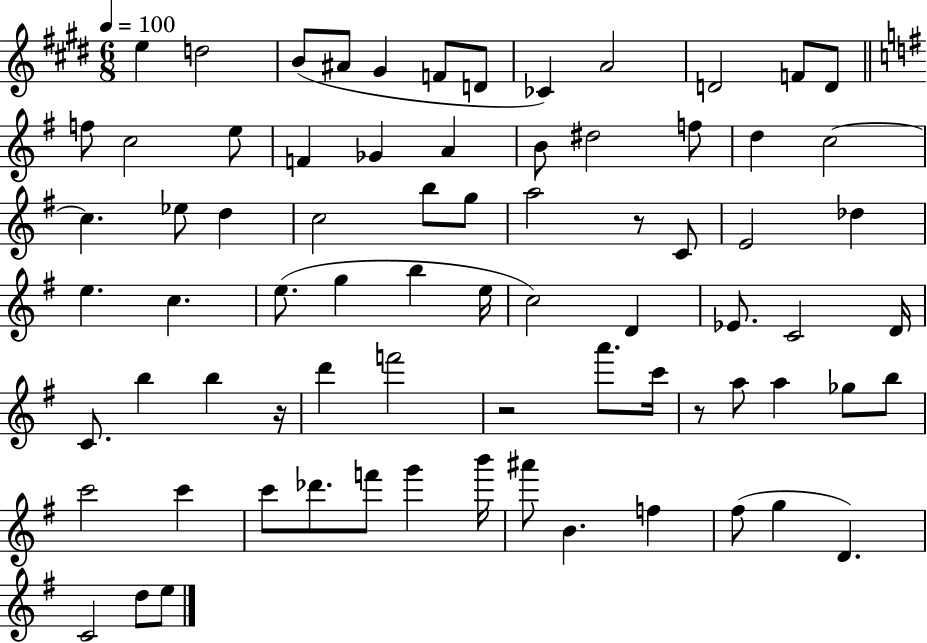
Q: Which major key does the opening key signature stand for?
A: E major